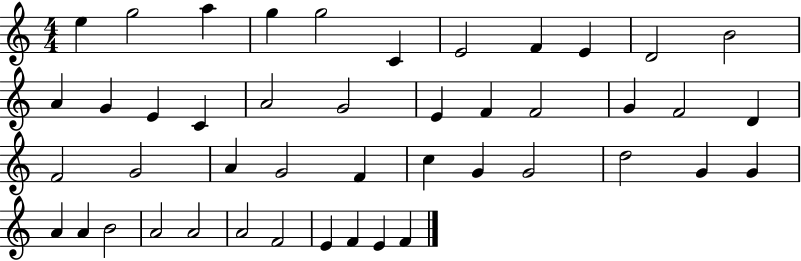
X:1
T:
M:4/4
L:1/8
K:C
e2 g4 a2 | g2 g4 C2 | E4 F2 E2 | D4 B4 |
A2 G2 E2 C2 | A4 G4 | E2 F2 F4 | G2 F4 D2 |
F4 G4 | A2 G4 F2 | c2 G2 G4 | d4 G2 G2 |
A2 A2 B4 | A4 A4 | A4 F4 | E2 F2 E2 F2 |]